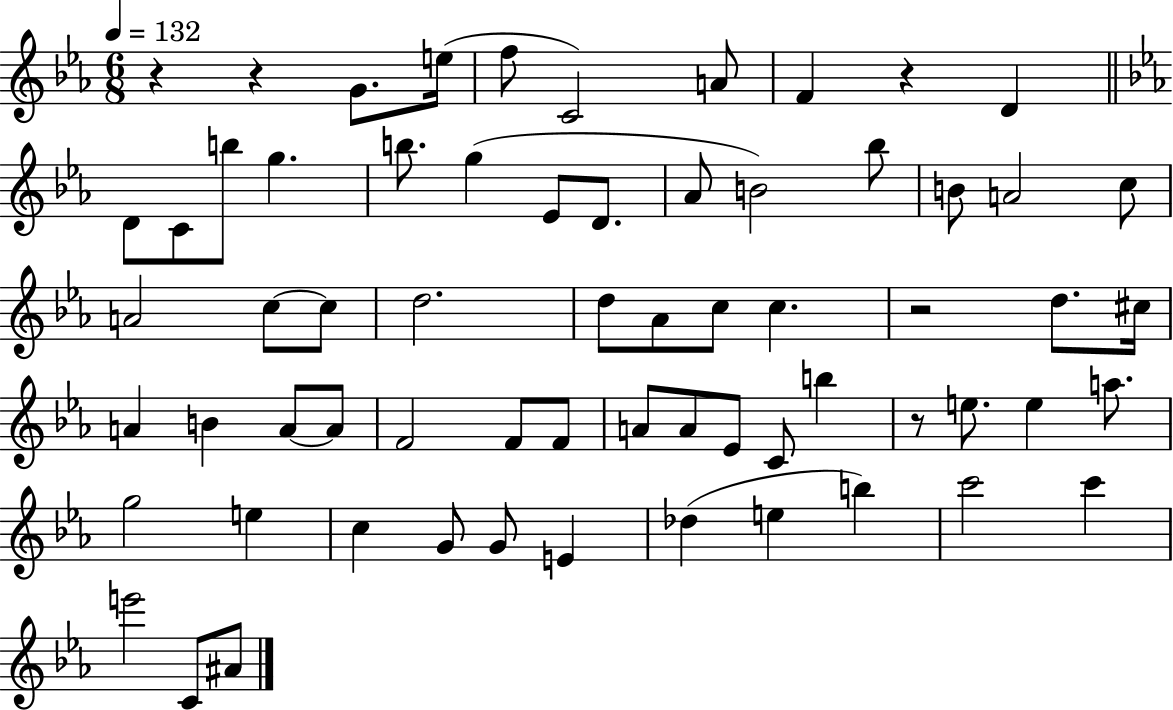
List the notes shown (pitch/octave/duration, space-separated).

R/q R/q G4/e. E5/s F5/e C4/h A4/e F4/q R/q D4/q D4/e C4/e B5/e G5/q. B5/e. G5/q Eb4/e D4/e. Ab4/e B4/h Bb5/e B4/e A4/h C5/e A4/h C5/e C5/e D5/h. D5/e Ab4/e C5/e C5/q. R/h D5/e. C#5/s A4/q B4/q A4/e A4/e F4/h F4/e F4/e A4/e A4/e Eb4/e C4/e B5/q R/e E5/e. E5/q A5/e. G5/h E5/q C5/q G4/e G4/e E4/q Db5/q E5/q B5/q C6/h C6/q E6/h C4/e A#4/e